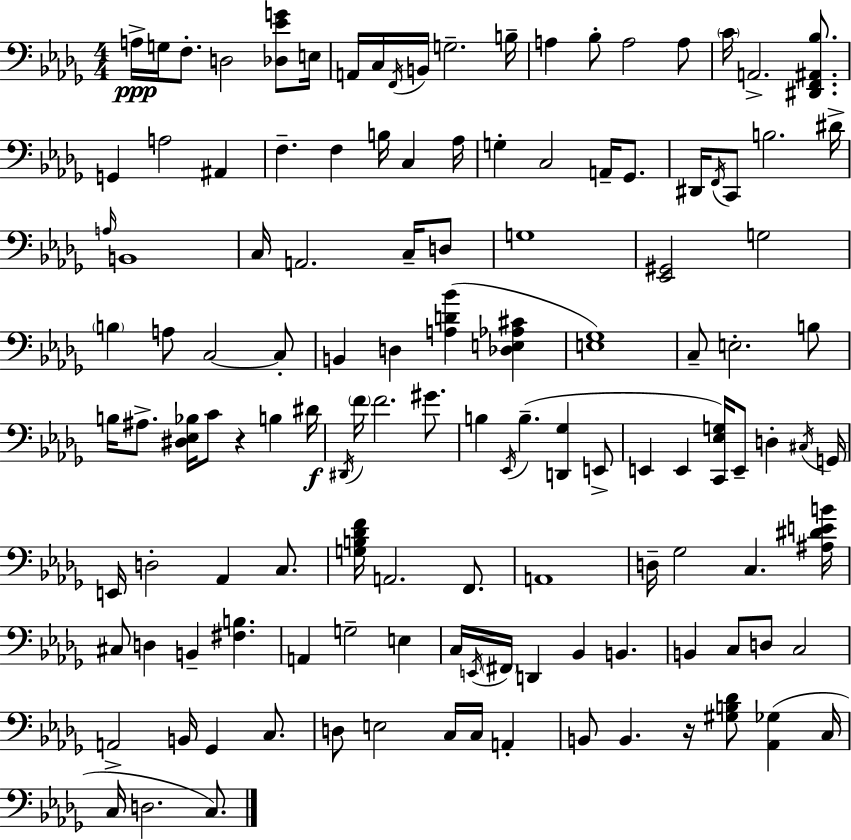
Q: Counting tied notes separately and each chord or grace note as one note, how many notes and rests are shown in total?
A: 127